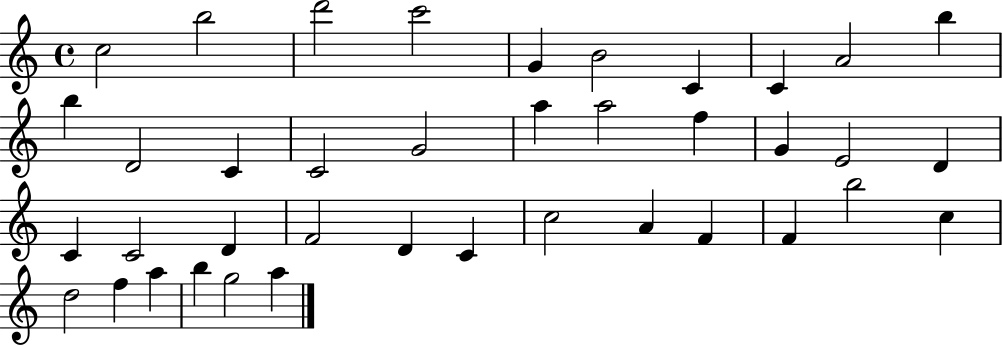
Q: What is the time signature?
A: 4/4